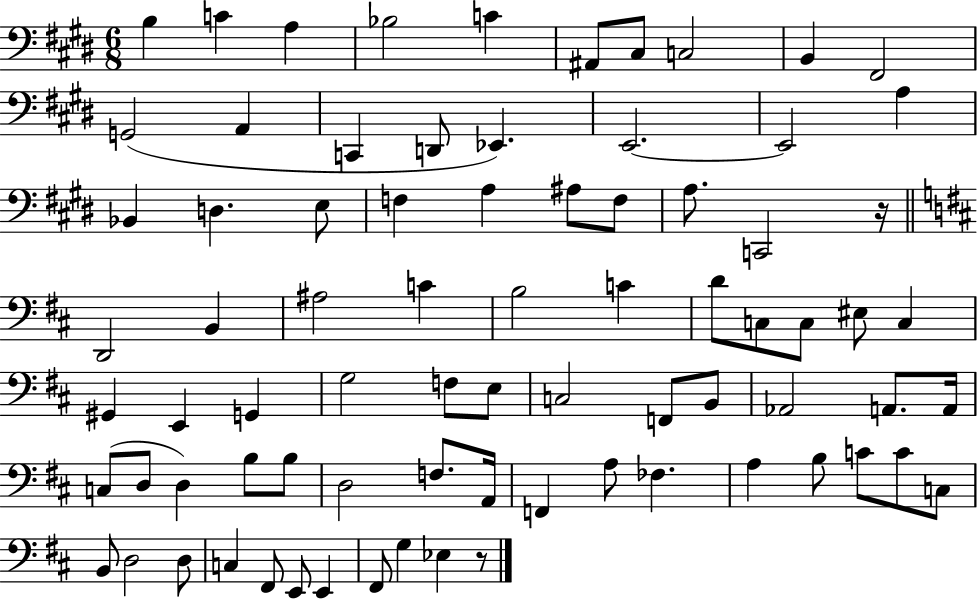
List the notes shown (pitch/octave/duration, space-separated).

B3/q C4/q A3/q Bb3/h C4/q A#2/e C#3/e C3/h B2/q F#2/h G2/h A2/q C2/q D2/e Eb2/q. E2/h. E2/h A3/q Bb2/q D3/q. E3/e F3/q A3/q A#3/e F3/e A3/e. C2/h R/s D2/h B2/q A#3/h C4/q B3/h C4/q D4/e C3/e C3/e E#3/e C3/q G#2/q E2/q G2/q G3/h F3/e E3/e C3/h F2/e B2/e Ab2/h A2/e. A2/s C3/e D3/e D3/q B3/e B3/e D3/h F3/e. A2/s F2/q A3/e Fb3/q. A3/q B3/e C4/e C4/e C3/e B2/e D3/h D3/e C3/q F#2/e E2/e E2/q F#2/e G3/q Eb3/q R/e